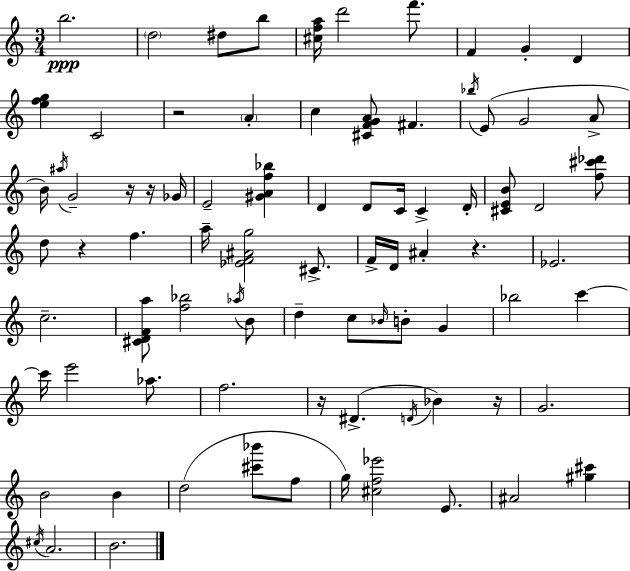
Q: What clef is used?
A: treble